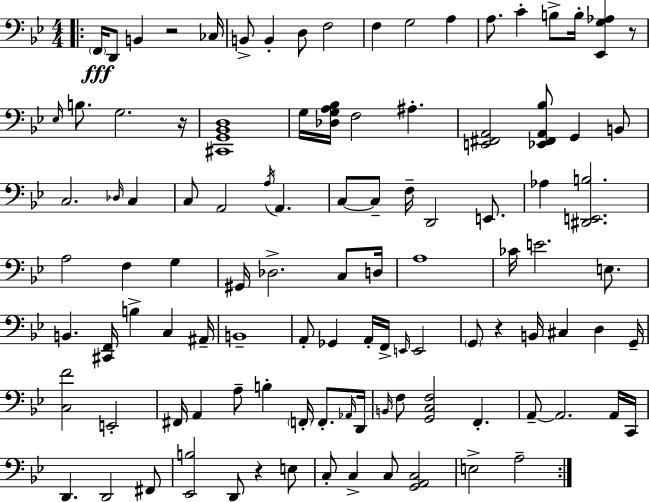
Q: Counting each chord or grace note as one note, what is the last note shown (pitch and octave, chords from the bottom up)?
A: A3